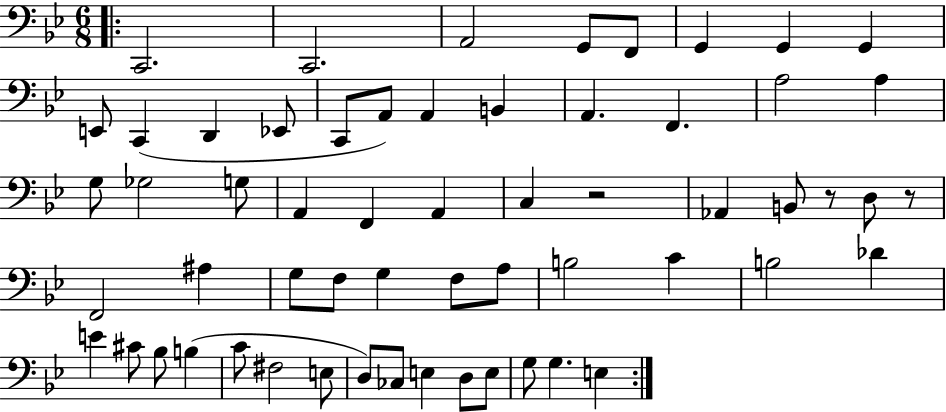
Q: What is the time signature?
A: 6/8